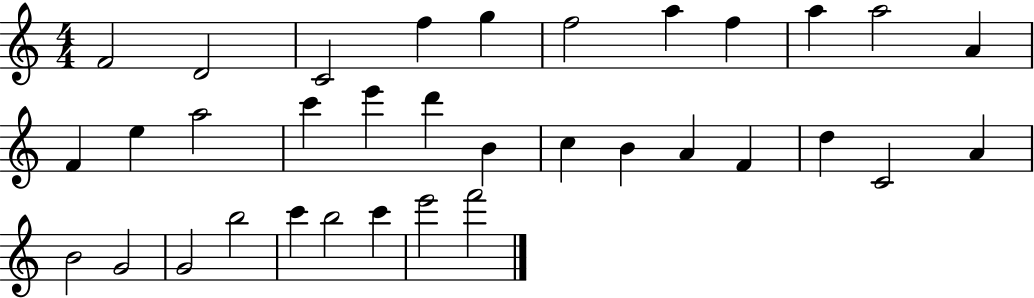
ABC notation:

X:1
T:
M:4/4
L:1/8
K:C
F4 D4 | C4 f2 g2 | f4 a2 f2 | a2 a4 A2 |
F2 e2 a4 | c'2 e'2 d'2 B2 | c2 B2 A2 F2 | d2 C4 A2 |
B4 G4 | G4 b4 | c'2 b4 c'2 | e'4 f'4 |]